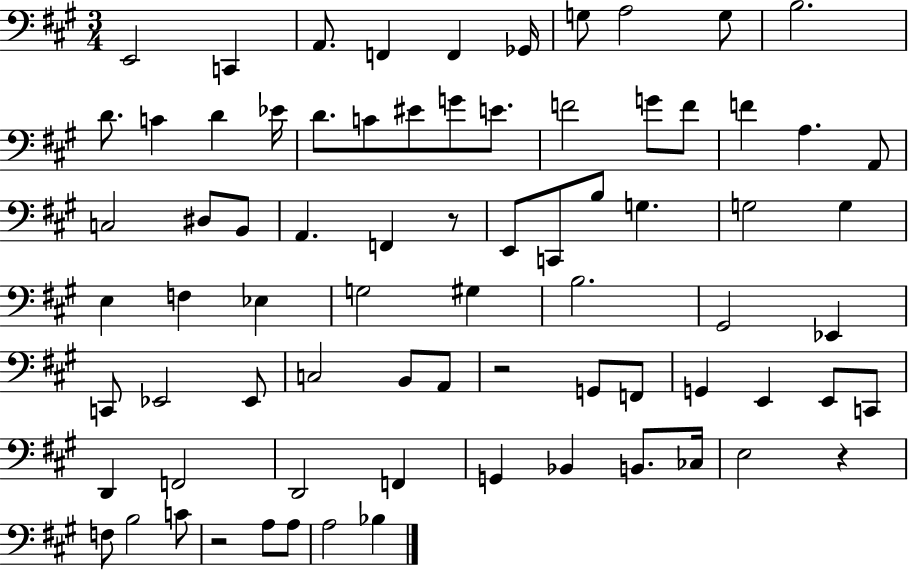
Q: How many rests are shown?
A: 4